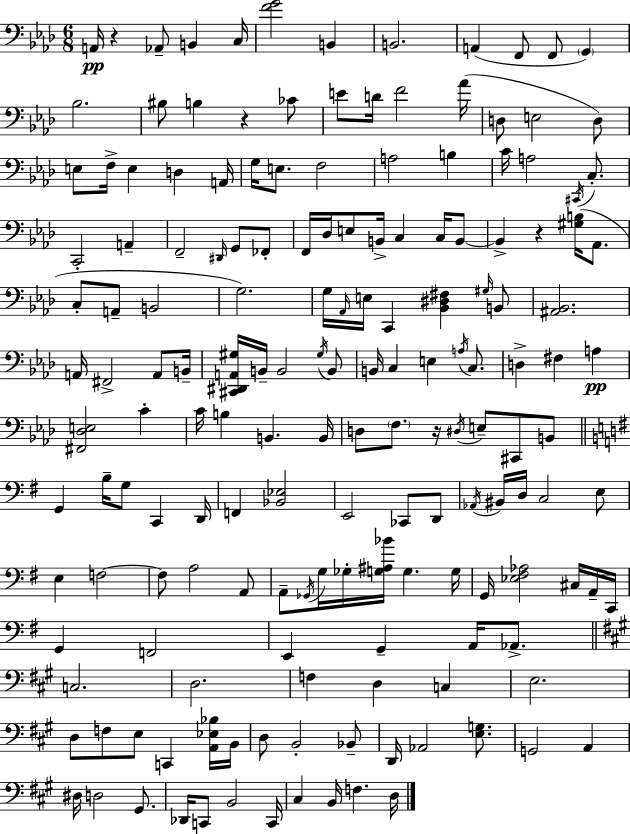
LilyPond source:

{
  \clef bass
  \numericTimeSignature
  \time 6/8
  \key aes \major
  a,16\pp r4 aes,8-- b,4 c16 | <f' g'>2 b,4 | b,2. | a,4( f,8 f,8 \parenthesize g,4) | \break bes2. | bis8 b4 r4 ces'8 | e'8 d'16 f'2 aes'16( | d8 e2 d8) | \break e8 f16-> e4 d4 a,16 | g16 e8. f2 | a2 b4 | c'16 a2 \acciaccatura { cis,16 } c8.-. | \break c,2-. a,4-- | f,2-- \grace { dis,16 } g,8 fes,8-. | f,16 des16 e8 b,16-> c4 c16 b,8~ | b,4-> r4 <gis b>16( aes,8. | \break c8-. a,8-- b,2 | g2.) | g16 \grace { aes,16 } e16 c,4 <bes, dis fis>4 \grace { gis16 } b,8 | <ais, bes,>2. | \break a,16 fis,2-> a,8 b,16-- | <cis, dis, a, gis>16 b,16-- b,2 \acciaccatura { gis16 } b,8 | b,16 c4 e4 \acciaccatura { a16 } c8. | d4-> fis4 a4\pp | \break <fis, des e>2 c'4-. | c'16 b4 b,4. b,16 | d8 \parenthesize f8. r16 \acciaccatura { dis16 } e8-- cis,8 b,8 | \bar "||" \break \key g \major g,4 b16-- g8 c,4 d,16 | f,4 <bes, ees>2 | e,2 ces,8 d,8 | \acciaccatura { aes,16 } bis,16 d16 c2 e8 | \break e4 f2~ | f8 a2 a,8 | a,8-- \acciaccatura { ges,16 } g16 ges16-. <g ais bes'>16 g4. g16 | g,16 <ees fis aes>2 cis16 a,16-- c,16 | \break g,4 f,2 | e,4 g,4-- a,16 aes,8.-> | \bar "||" \break \key a \major c2. | d2. | f4 d4 c4 | e2. | \break d8 f8 e8 c,4 <a, ees bes>16 b,16 | d8 b,2-. bes,8-- | d,16 aes,2 <e g>8. | g,2 a,4 | \break dis16 d2 gis,8. | des,16 c,8 b,2 c,16 | cis4 b,16 f4. d16 | \bar "|."
}